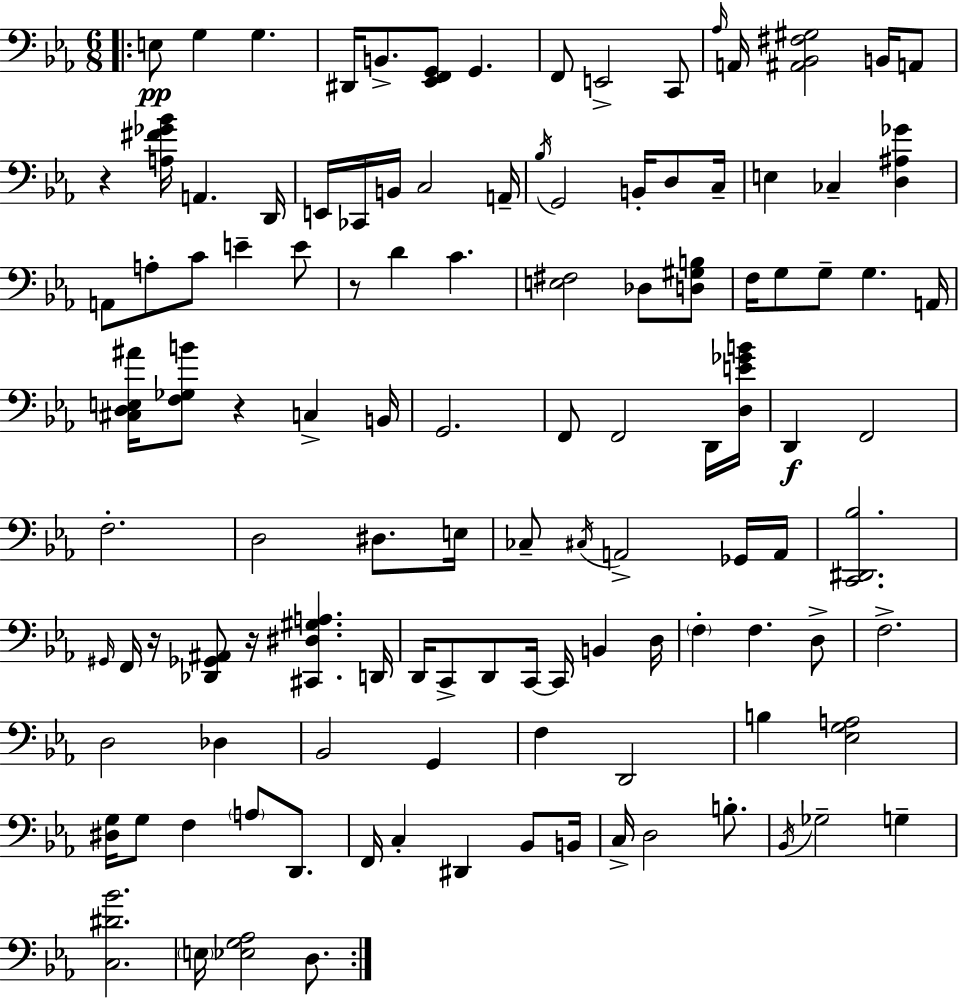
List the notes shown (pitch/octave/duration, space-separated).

E3/e G3/q G3/q. D#2/s B2/e. [Eb2,F2,G2]/e G2/q. F2/e E2/h C2/e {Ab3/s} A2/s [A#2,Bb2,F#3,G#3]/h B2/s A2/e R/q [A3,F#4,Gb4,Bb4]/s A2/q. D2/s E2/s Cb2/s B2/s C3/h A2/s {Bb3/s} G2/h B2/s D3/e C3/s E3/q Cb3/q [D3,A#3,Gb4]/q A2/e A3/e C4/e E4/q E4/e R/e D4/q C4/q. [E3,F#3]/h Db3/e [D3,G#3,B3]/e F3/s G3/e G3/e G3/q. A2/s [C#3,D3,E3,A#4]/s [F3,Gb3,B4]/e R/q C3/q B2/s G2/h. F2/e F2/h D2/s [D3,E4,Gb4,B4]/s D2/q F2/h F3/h. D3/h D#3/e. E3/s Cb3/e {C#3/s} A2/h Gb2/s A2/s [C2,D#2,Bb3]/h. {G#2/s} F2/s R/s [Db2,Gb2,A#2]/e R/s [C#2,D#3,G#3,A3]/q. D2/s D2/s C2/e D2/e C2/s C2/s B2/q D3/s F3/q F3/q. D3/e F3/h. D3/h Db3/q Bb2/h G2/q F3/q D2/h B3/q [Eb3,G3,A3]/h [D#3,G3]/s G3/e F3/q A3/e D2/e. F2/s C3/q D#2/q Bb2/e B2/s C3/s D3/h B3/e. {Bb2/s} Gb3/h G3/q [C3,D#4,Bb4]/h. E3/s [Eb3,G3,Ab3]/h D3/e.